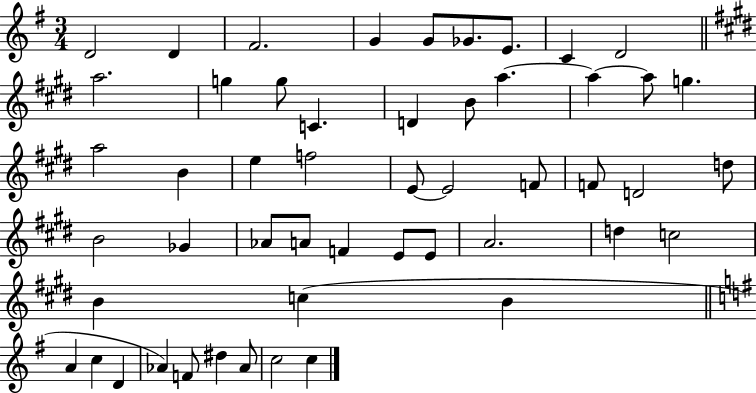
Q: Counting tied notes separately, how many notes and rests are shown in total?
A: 51